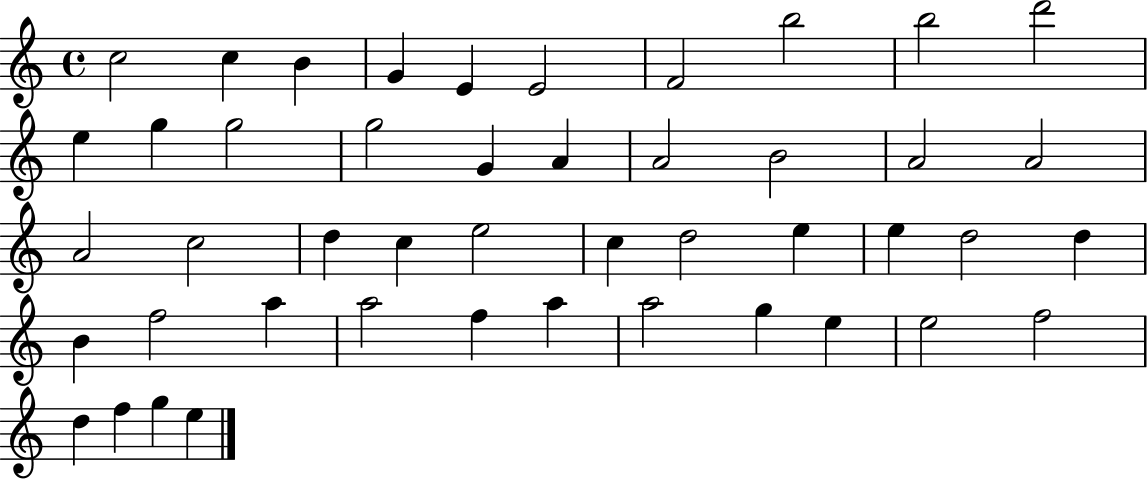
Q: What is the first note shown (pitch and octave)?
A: C5